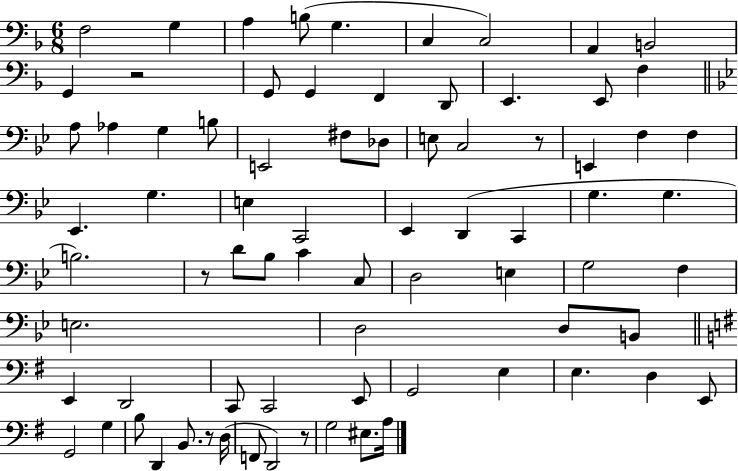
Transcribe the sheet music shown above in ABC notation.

X:1
T:
M:6/8
L:1/8
K:F clef=bass
F,4 G,2 | A,2 (=B, G,3 | C,2 C,4) | A,,2 =B,,4 |
G,,2 z4 | G,, G,,2 F,,2 D,, | E,,3 E,, F,2 ||
K:Bb clef=bass
A, _A,2 G,2 =B, | =E,,4 ^F, _D, | =E, C,4 z | =E,,2 F,2 F,2 |
E,,3 G,3 | =E,2 C,,4 | E,,2 (D,,2 C,,2 | G,3 G,3 |
=B,6) | z D B, C2 C, | D,4 =E,2 | G,4 F,2 |
=E,6 | D,4 D, =B,, ||
K:G clef=bass
E,,2 D,,4 | C,, C,,4 E,, | G,,4 E,2 | E,3 D,2 E,, |
G,,4 G,2 | B, D,,2 B,,3/2 z (D,/2 | =F,, D,,4) z | G,4 ^E,3/2 A,/2 |]